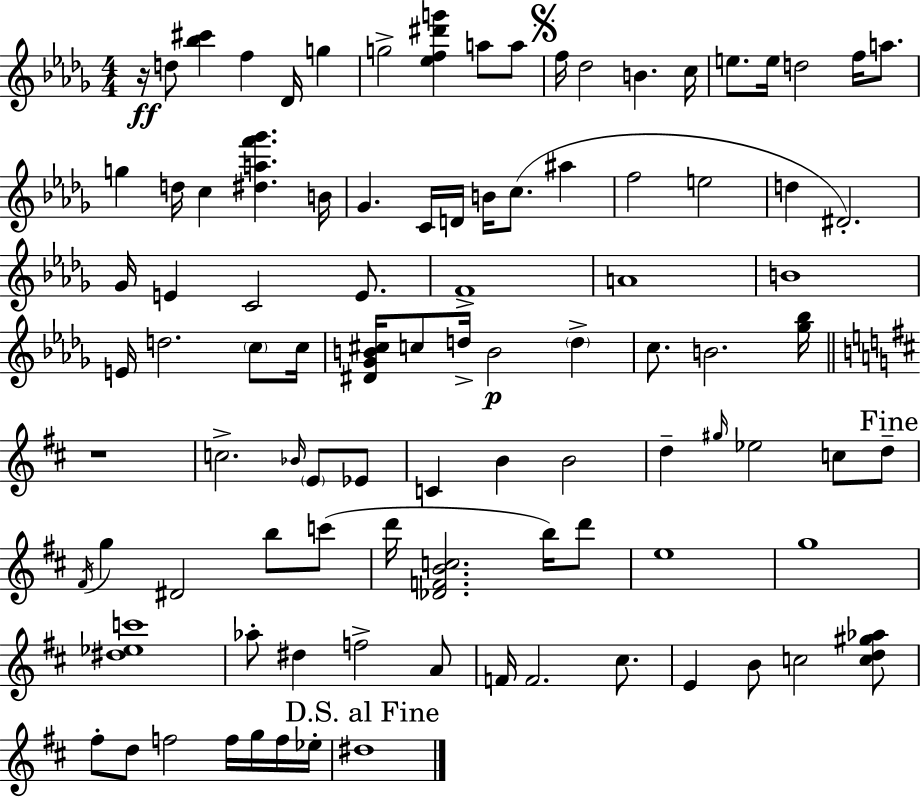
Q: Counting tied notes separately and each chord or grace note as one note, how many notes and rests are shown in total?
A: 97